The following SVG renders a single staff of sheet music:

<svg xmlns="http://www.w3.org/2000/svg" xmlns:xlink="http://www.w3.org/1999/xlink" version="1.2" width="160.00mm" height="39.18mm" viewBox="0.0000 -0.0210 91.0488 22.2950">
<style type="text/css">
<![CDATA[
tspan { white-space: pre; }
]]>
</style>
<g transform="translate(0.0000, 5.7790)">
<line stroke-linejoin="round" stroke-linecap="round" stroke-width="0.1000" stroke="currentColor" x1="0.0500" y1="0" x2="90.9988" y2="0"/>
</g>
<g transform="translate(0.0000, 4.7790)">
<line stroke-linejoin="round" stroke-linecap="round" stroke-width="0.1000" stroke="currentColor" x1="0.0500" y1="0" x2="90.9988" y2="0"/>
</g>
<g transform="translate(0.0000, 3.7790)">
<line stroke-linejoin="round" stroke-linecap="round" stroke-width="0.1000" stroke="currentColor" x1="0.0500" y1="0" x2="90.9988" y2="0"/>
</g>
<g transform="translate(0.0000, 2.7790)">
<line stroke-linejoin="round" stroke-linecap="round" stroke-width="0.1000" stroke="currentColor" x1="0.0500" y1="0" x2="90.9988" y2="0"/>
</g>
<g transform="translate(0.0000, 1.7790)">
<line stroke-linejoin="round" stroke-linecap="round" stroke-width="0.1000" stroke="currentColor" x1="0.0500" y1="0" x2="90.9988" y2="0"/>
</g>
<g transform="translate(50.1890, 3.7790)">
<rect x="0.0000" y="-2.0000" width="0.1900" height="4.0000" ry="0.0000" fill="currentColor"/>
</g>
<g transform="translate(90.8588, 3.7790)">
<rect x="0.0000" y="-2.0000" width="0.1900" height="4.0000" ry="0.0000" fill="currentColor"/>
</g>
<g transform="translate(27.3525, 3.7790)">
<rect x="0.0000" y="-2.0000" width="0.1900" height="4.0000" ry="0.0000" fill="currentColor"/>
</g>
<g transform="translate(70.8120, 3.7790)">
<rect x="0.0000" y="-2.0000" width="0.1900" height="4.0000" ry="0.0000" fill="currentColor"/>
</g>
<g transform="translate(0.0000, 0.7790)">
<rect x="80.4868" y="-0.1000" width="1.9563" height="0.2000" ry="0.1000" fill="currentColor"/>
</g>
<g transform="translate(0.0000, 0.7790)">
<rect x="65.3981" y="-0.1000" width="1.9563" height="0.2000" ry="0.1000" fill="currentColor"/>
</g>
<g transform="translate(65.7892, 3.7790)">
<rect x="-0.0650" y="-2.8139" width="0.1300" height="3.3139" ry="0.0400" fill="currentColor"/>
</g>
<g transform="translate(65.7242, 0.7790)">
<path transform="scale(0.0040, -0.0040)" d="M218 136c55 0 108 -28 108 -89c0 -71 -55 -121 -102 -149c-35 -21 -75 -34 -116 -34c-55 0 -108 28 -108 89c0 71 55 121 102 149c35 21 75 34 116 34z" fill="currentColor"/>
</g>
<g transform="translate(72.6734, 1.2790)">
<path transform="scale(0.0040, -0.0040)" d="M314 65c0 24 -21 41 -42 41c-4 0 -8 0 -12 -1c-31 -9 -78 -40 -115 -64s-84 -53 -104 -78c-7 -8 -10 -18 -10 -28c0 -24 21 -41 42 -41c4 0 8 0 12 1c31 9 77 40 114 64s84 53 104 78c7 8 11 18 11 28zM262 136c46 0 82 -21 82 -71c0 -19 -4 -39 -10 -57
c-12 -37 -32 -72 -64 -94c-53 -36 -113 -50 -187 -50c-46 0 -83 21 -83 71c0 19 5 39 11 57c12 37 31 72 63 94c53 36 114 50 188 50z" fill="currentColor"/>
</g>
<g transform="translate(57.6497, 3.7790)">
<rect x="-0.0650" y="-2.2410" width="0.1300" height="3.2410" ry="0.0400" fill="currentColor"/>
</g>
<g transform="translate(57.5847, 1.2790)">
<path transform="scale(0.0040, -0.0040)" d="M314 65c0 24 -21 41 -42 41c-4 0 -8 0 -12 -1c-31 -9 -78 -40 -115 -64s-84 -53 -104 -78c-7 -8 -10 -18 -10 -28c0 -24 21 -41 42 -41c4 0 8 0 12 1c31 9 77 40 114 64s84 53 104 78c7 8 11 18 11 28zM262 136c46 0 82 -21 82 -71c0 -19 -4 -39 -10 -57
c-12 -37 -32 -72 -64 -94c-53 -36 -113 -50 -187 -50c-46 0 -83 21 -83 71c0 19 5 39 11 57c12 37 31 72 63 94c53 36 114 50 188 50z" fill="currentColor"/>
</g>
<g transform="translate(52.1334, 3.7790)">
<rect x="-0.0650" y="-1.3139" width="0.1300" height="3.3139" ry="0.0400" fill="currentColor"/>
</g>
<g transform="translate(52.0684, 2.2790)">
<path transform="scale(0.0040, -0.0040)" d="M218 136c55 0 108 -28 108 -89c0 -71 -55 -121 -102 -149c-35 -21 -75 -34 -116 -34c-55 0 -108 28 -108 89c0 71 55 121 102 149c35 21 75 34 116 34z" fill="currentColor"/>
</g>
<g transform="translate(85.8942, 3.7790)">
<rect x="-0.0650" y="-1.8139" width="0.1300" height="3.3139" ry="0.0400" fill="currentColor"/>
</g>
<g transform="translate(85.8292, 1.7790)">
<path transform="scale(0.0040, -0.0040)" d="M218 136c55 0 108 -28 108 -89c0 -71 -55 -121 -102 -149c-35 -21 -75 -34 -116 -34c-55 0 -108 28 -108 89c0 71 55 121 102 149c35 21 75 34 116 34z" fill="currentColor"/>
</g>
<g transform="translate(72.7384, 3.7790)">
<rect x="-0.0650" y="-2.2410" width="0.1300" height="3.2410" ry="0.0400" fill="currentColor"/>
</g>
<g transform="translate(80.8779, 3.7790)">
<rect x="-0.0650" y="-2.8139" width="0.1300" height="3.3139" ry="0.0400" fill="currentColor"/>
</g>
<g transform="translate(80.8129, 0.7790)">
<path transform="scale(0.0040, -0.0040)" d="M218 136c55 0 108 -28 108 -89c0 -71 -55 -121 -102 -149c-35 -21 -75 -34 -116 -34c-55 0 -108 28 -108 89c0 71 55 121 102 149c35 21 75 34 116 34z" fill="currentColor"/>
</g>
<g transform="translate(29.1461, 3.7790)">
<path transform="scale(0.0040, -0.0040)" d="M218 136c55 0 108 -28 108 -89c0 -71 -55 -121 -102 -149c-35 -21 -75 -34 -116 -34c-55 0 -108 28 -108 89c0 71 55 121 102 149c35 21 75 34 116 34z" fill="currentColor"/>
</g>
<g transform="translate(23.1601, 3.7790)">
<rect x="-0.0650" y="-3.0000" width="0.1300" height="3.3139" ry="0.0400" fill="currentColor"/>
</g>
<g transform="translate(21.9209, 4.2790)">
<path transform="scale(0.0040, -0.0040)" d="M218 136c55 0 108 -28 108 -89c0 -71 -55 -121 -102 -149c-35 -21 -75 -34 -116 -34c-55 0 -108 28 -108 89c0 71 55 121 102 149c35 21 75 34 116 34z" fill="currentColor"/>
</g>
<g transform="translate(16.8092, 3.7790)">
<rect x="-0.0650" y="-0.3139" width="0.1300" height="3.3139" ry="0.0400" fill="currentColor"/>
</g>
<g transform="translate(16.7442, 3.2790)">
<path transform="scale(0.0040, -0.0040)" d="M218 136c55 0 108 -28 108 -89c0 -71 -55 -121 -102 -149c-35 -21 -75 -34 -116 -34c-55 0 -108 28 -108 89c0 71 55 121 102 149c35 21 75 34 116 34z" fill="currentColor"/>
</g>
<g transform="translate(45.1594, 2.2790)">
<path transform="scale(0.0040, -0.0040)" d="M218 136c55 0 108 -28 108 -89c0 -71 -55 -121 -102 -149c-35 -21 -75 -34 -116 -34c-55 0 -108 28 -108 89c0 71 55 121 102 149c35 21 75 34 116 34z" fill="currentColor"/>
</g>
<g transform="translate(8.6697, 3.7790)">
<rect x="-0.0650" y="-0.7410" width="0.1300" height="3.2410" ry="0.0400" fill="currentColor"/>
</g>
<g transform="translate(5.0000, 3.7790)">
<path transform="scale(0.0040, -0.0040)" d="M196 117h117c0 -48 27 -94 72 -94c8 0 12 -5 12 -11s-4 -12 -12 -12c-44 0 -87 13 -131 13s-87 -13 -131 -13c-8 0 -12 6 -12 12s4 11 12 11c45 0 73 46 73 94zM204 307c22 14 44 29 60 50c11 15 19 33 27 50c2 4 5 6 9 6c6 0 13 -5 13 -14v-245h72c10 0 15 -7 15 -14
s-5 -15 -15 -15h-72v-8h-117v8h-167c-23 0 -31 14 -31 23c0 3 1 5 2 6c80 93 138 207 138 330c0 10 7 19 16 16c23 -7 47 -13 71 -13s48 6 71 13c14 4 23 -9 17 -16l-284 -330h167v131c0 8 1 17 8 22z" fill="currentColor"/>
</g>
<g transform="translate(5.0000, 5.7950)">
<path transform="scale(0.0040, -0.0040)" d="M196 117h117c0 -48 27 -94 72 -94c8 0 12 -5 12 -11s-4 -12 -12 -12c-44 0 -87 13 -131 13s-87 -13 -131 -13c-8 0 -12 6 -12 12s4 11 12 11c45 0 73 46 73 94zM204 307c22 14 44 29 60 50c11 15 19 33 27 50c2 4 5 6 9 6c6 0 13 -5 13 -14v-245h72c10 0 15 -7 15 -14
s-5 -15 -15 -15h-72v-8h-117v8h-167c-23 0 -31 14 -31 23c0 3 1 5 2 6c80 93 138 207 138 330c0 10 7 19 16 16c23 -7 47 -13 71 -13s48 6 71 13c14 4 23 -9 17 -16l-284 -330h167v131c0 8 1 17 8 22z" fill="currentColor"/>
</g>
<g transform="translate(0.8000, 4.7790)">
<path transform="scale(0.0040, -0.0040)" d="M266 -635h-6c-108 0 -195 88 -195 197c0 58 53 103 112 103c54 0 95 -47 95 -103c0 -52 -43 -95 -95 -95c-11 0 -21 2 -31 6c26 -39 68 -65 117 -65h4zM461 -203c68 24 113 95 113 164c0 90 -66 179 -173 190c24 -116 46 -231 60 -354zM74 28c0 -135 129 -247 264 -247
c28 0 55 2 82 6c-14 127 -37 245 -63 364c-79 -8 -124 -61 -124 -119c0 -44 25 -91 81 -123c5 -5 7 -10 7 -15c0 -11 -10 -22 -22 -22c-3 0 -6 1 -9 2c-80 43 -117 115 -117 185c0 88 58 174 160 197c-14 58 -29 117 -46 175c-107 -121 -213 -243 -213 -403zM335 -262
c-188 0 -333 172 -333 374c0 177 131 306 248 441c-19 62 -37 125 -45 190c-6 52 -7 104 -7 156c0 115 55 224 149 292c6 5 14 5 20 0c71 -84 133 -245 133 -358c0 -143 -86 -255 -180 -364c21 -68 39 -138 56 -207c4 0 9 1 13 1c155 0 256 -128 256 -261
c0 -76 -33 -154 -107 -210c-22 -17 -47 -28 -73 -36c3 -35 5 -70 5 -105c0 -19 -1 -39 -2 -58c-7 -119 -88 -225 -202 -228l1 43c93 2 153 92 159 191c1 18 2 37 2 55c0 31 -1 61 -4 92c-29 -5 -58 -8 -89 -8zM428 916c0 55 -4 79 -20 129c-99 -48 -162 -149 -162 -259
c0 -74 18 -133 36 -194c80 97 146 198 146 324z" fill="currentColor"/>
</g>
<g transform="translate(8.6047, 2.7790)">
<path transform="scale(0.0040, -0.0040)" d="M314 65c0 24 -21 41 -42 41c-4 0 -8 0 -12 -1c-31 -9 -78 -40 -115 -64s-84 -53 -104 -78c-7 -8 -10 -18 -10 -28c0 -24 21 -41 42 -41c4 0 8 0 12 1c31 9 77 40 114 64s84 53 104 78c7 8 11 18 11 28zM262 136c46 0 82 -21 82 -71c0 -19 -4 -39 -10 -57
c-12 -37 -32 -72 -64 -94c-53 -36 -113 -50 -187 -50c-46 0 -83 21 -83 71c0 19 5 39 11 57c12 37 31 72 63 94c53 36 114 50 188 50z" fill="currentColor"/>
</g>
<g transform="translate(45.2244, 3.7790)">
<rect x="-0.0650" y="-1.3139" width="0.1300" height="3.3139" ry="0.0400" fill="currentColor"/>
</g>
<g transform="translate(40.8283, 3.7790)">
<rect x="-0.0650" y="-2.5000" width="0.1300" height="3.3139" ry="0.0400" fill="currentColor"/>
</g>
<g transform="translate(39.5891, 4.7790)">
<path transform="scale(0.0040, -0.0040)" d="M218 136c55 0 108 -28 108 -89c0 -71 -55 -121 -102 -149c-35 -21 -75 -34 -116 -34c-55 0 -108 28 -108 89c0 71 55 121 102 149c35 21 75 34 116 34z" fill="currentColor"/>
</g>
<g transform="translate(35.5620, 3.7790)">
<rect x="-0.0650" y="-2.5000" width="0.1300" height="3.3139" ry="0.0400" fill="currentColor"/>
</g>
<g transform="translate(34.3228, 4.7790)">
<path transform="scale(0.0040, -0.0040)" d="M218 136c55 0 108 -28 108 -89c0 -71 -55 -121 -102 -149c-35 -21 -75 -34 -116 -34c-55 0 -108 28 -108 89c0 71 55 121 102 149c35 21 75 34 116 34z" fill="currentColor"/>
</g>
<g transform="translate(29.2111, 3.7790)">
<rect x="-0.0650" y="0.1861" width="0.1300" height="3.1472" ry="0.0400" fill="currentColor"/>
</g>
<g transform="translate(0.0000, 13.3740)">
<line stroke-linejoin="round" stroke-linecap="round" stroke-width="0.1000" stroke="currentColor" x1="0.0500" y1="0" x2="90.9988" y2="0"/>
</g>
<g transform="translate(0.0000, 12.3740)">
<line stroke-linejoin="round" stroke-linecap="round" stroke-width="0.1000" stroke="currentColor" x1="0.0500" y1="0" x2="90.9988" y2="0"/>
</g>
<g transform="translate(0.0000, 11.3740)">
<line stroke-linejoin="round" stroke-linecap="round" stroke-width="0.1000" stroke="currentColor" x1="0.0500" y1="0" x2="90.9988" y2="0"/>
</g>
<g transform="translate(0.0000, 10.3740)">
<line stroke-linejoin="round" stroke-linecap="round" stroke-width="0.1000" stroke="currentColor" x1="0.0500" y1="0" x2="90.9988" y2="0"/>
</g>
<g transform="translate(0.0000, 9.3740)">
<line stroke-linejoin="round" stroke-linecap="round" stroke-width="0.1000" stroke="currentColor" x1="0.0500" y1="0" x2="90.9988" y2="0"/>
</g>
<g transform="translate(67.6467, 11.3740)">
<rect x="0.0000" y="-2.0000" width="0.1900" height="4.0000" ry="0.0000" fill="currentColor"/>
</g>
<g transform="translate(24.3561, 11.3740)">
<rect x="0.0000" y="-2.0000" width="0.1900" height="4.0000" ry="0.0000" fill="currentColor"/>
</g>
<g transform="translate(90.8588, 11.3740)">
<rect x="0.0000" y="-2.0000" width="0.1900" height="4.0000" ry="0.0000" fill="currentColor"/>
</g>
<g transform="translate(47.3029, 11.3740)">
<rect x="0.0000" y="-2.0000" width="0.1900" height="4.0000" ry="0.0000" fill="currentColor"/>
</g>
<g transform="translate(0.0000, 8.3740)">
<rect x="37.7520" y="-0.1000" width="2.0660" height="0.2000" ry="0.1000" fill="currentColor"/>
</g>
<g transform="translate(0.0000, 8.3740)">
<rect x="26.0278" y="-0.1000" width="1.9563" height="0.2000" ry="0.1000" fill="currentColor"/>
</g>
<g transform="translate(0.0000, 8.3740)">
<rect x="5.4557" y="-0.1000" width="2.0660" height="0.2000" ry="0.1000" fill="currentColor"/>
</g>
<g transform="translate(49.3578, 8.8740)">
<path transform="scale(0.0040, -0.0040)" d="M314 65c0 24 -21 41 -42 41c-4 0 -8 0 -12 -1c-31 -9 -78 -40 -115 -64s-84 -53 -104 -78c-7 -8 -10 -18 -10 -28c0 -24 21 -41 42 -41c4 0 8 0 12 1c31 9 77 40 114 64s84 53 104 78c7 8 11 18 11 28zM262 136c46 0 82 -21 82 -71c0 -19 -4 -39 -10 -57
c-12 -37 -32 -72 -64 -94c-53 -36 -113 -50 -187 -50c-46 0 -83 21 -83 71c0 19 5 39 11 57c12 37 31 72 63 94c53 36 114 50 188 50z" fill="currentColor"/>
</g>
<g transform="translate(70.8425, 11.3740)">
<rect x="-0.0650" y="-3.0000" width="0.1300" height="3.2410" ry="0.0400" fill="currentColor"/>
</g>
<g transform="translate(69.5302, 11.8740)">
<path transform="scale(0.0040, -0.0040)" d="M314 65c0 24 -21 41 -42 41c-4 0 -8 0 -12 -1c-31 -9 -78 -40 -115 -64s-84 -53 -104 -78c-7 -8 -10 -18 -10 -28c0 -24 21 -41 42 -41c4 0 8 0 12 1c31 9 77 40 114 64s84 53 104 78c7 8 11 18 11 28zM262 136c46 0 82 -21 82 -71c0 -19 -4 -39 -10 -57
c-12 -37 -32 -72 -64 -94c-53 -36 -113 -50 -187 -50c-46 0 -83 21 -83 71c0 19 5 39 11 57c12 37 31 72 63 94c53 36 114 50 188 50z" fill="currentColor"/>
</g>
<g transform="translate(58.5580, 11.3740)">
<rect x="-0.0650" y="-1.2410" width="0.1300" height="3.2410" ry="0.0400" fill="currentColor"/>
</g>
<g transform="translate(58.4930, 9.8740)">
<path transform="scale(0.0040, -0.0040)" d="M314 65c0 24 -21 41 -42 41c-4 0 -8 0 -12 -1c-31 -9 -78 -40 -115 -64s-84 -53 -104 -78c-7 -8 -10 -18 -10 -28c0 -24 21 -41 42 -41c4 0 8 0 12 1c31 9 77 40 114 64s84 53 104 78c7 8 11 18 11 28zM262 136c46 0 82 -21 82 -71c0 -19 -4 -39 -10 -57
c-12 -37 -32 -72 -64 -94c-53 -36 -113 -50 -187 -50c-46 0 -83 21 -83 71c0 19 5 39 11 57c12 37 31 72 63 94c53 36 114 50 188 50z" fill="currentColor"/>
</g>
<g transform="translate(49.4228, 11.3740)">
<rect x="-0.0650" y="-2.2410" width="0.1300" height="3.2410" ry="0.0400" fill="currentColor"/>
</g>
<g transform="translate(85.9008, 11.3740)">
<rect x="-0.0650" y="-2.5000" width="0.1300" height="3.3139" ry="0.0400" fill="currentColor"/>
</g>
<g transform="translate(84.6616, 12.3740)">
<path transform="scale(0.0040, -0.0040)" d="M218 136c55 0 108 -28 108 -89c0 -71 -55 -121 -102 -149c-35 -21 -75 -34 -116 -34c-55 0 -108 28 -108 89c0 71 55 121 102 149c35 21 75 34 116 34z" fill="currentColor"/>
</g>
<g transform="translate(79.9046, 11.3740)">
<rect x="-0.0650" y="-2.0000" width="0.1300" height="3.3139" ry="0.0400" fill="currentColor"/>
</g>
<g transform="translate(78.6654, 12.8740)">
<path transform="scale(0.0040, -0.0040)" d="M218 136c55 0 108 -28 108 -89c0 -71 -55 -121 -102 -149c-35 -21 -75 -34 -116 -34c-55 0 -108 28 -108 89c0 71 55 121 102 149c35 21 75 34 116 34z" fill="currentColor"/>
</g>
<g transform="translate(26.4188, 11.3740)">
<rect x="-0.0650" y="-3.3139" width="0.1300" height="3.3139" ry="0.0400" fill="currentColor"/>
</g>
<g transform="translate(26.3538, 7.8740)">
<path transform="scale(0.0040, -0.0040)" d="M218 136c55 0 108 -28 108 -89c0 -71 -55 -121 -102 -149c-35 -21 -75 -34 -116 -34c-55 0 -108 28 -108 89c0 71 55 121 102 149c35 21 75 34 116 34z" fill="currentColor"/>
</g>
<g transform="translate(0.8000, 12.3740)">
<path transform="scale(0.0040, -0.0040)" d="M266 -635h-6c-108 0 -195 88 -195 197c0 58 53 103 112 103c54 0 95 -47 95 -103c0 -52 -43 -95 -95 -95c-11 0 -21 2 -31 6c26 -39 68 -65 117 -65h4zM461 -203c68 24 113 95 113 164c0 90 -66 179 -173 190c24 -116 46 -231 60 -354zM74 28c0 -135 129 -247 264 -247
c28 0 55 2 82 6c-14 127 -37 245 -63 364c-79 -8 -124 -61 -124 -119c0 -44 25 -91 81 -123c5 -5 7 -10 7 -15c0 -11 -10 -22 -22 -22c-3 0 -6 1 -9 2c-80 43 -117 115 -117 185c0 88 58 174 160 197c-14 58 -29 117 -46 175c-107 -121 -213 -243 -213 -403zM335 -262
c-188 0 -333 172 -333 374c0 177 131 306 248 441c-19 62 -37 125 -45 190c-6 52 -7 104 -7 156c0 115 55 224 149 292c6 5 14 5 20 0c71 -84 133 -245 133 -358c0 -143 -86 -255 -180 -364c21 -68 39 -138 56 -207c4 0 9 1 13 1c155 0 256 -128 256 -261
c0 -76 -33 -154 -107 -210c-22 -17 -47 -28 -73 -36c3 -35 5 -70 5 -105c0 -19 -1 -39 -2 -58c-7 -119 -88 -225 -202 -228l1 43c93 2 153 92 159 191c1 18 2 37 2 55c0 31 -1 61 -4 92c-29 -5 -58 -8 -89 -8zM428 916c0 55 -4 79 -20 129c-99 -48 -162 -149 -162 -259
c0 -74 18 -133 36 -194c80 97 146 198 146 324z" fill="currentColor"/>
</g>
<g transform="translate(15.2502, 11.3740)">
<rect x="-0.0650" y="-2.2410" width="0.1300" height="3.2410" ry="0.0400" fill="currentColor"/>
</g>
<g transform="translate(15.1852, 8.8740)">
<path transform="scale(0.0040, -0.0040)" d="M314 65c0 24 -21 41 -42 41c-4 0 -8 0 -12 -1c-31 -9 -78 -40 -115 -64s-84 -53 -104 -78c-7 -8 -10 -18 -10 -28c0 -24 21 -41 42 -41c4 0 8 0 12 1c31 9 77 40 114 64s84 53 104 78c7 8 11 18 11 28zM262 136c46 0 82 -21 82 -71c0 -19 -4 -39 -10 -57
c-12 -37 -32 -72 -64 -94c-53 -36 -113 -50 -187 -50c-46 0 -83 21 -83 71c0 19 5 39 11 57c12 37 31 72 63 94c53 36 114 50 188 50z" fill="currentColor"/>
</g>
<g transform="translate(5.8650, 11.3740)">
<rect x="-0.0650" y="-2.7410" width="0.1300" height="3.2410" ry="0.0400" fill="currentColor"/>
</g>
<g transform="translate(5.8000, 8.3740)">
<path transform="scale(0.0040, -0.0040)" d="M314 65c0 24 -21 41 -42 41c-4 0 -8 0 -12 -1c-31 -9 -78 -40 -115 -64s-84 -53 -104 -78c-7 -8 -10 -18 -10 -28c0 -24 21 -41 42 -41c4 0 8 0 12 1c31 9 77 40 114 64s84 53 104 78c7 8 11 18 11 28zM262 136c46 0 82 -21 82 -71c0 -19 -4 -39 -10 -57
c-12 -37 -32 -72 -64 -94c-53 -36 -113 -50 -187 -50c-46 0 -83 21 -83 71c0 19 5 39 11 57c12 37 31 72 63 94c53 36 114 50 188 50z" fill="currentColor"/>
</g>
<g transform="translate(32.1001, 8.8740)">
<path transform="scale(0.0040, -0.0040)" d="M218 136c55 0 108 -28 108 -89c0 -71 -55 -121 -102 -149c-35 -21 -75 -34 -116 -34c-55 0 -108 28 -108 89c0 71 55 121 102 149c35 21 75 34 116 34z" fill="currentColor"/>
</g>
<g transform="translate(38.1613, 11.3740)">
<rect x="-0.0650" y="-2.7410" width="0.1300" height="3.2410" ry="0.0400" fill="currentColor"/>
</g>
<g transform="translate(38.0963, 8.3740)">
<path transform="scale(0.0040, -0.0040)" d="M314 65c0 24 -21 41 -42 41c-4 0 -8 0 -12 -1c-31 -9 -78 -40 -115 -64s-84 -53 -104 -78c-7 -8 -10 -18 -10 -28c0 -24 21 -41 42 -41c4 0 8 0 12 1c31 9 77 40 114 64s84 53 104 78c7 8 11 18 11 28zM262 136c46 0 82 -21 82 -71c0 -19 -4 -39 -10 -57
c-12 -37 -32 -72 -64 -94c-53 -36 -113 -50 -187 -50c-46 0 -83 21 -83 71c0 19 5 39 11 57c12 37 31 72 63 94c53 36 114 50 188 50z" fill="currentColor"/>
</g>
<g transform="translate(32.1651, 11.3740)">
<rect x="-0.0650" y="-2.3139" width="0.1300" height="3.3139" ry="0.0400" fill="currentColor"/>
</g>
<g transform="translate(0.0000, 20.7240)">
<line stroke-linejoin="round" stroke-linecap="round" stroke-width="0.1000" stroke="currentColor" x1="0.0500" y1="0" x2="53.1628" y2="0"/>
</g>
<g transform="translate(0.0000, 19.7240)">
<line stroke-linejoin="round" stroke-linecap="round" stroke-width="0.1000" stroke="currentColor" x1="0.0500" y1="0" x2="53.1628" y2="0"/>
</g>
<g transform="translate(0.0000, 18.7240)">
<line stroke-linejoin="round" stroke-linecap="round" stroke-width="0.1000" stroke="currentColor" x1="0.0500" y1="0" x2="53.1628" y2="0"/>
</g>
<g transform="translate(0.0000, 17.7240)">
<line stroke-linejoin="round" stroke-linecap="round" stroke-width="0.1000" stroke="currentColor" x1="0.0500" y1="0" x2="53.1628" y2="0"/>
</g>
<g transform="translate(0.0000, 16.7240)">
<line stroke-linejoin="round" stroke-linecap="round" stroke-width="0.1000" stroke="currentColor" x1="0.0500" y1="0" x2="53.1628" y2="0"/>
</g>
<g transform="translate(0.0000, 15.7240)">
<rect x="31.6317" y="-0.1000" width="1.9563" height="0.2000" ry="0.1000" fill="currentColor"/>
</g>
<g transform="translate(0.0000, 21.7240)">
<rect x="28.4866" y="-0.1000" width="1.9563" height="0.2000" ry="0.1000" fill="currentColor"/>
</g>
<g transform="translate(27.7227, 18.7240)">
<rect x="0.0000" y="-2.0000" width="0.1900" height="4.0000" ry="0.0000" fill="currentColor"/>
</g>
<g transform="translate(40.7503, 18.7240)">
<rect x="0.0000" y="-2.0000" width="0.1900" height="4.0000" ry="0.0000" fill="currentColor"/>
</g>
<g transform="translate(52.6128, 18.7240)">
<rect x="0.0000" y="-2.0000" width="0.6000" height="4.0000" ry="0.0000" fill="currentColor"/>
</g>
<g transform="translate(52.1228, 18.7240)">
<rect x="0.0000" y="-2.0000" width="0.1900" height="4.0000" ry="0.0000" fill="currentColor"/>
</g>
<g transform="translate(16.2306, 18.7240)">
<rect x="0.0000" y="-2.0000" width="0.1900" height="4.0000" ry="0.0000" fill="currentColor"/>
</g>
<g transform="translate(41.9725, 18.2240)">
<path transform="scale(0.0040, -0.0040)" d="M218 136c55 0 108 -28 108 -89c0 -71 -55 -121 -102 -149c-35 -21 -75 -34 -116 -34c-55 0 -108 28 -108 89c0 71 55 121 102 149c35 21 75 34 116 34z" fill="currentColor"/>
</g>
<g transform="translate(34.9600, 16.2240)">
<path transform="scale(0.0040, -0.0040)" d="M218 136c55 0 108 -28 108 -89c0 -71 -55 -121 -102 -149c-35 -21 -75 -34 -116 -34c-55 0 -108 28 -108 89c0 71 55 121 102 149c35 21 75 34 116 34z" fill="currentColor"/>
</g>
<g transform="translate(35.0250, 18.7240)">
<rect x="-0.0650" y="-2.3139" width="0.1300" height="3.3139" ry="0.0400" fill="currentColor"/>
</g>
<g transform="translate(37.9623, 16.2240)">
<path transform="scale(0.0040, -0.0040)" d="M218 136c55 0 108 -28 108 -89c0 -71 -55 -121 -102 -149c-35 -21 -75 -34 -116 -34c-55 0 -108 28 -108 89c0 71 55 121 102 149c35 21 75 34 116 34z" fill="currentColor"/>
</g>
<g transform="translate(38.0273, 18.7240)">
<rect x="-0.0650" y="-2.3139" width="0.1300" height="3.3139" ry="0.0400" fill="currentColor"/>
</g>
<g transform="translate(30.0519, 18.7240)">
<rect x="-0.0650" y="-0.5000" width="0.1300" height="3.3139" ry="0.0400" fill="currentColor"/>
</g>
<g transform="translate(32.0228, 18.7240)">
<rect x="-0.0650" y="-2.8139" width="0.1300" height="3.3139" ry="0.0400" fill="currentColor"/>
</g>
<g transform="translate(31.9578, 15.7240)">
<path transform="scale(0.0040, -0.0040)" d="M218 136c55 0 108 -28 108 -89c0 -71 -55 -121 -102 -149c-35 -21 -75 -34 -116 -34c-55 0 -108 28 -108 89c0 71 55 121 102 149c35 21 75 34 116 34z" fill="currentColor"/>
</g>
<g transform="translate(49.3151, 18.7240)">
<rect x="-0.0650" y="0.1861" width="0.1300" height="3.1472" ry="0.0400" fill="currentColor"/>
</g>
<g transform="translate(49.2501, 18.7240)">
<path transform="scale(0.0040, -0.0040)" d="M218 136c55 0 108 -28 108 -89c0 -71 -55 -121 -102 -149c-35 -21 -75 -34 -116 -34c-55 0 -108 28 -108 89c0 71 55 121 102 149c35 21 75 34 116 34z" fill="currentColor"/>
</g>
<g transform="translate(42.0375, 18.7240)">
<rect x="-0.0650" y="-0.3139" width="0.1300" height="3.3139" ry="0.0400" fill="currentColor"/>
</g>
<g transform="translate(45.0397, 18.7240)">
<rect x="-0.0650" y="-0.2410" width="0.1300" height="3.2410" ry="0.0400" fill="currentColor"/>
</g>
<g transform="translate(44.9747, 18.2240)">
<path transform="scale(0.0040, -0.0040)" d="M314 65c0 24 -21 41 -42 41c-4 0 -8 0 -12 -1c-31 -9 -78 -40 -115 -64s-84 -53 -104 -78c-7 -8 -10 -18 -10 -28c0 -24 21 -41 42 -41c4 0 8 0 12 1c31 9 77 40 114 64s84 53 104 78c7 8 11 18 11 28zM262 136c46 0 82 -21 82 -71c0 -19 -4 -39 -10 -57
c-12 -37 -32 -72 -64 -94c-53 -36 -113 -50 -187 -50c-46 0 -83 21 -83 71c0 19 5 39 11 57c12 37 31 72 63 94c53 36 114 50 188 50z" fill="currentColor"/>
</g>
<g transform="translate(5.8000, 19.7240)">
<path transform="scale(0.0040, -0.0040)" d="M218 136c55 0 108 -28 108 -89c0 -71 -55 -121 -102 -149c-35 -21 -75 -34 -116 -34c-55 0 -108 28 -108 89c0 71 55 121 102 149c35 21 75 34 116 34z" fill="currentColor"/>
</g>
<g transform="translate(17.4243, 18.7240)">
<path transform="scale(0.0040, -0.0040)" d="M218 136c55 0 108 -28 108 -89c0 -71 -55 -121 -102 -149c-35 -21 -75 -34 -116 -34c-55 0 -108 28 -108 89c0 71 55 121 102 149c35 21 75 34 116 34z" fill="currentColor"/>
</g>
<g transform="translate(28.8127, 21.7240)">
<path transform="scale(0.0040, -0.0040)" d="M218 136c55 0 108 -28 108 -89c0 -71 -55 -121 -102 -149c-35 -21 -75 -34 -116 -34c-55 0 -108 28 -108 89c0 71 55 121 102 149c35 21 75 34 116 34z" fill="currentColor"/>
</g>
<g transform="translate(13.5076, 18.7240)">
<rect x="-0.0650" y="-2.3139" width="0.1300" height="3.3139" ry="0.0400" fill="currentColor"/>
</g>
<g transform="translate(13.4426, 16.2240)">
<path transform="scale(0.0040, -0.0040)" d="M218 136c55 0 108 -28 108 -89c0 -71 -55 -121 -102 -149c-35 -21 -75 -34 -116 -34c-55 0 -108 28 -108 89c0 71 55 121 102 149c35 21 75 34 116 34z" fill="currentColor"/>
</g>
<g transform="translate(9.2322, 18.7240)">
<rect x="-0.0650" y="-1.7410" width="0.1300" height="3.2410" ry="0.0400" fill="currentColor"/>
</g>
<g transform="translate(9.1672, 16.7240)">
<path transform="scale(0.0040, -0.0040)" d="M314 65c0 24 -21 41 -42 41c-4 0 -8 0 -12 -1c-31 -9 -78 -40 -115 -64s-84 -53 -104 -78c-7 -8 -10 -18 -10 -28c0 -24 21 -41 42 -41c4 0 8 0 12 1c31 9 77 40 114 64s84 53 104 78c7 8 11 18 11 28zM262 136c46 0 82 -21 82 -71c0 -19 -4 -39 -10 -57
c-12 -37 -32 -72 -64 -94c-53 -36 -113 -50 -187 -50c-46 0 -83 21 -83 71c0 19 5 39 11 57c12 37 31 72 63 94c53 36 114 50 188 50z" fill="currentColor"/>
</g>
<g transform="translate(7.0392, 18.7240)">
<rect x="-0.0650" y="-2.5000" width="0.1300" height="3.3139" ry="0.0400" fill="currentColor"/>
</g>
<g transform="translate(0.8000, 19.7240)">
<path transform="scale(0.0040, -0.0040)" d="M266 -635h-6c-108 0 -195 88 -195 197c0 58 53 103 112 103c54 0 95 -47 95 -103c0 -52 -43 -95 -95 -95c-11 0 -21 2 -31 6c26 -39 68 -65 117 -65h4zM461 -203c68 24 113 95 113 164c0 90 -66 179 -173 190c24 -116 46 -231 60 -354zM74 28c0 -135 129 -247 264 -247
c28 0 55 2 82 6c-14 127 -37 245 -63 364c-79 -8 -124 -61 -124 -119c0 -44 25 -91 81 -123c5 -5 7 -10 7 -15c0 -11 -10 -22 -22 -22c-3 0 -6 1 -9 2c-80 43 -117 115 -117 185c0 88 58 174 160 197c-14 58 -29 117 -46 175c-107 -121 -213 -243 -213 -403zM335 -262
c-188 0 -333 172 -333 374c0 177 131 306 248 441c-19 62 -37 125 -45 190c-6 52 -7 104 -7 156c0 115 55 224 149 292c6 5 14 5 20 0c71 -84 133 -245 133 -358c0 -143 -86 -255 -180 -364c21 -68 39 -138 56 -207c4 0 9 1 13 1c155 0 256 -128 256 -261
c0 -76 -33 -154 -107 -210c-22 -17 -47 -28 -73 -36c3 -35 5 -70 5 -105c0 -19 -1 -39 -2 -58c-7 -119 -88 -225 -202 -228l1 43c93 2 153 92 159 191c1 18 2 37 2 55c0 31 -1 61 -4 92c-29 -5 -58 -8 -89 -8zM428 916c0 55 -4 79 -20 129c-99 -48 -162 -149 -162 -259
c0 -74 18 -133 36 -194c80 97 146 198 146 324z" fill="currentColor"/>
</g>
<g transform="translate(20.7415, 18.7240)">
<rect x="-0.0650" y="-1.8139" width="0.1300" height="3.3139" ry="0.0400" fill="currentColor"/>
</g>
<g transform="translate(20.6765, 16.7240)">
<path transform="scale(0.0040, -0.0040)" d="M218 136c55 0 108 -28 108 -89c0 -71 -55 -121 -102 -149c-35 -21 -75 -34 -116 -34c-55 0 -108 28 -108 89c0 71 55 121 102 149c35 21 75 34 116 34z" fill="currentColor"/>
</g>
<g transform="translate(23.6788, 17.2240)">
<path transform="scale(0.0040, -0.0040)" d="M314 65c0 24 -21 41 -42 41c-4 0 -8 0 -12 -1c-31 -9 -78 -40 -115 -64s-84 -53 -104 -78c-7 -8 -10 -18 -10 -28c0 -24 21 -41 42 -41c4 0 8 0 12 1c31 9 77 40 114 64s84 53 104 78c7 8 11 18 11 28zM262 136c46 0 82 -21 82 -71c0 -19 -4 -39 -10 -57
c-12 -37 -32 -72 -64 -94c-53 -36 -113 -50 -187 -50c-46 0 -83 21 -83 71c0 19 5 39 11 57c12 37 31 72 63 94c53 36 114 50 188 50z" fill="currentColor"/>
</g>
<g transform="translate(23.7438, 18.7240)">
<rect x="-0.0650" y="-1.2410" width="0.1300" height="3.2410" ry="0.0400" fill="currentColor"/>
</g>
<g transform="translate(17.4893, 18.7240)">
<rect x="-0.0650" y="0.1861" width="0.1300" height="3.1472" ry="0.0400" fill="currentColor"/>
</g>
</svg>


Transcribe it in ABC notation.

X:1
T:
M:4/4
L:1/8
K:C
d4 c2 A2 | B2 G2 G2 e2 | e2 g4 a2 | g4 a2 f2 |
a4 g4 | b2 g2 a4 | g4 e4 | A4 F2 G2 |
G2 f4 g2 | B2 f2 e4 | C2 a2 g2 g2 | c2 c4 B2 |]